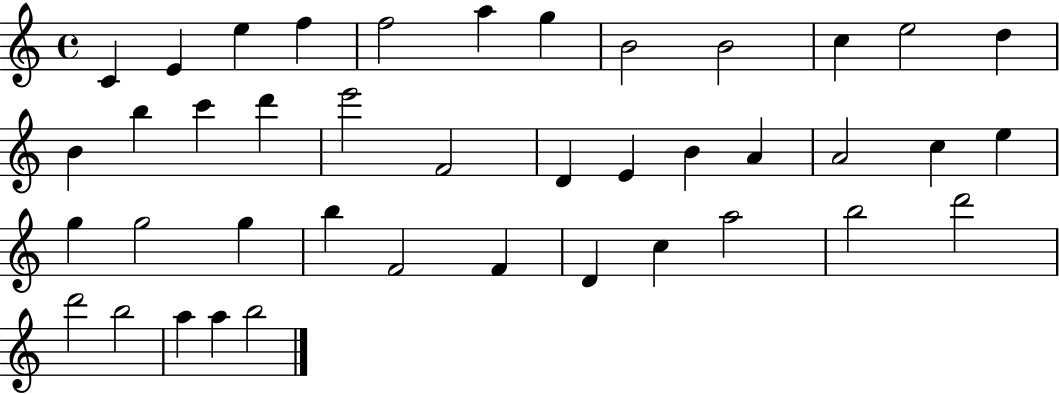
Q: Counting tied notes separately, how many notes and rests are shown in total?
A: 41